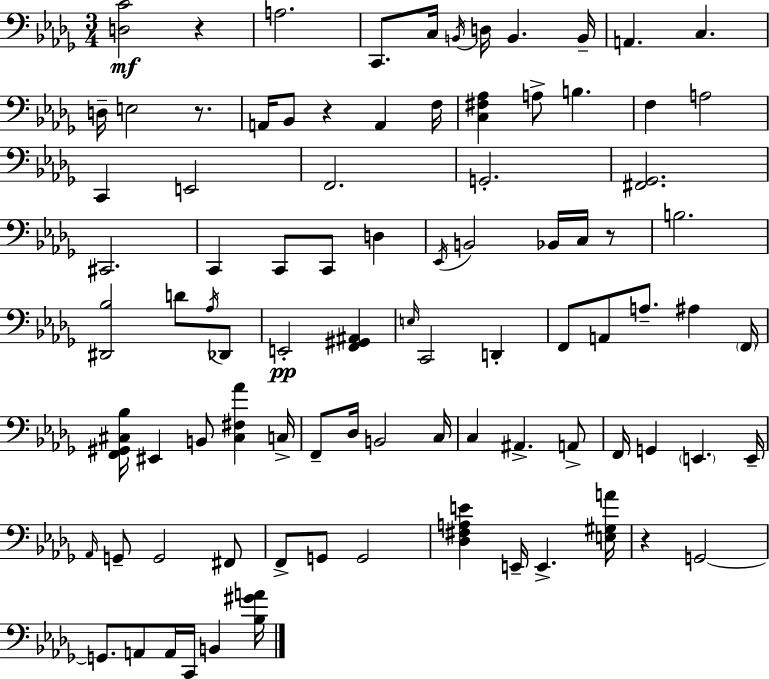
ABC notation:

X:1
T:
M:3/4
L:1/8
K:Bbm clef=bass
!mf![=D,C]4 z2 | =A,6 | C,,3/2 C,/2 {/=B,,/2} =D,/2 =B,,3 !tenuto!=B,,/2 | =A,,3 C,3 |
!tenuto!=D,/2 =E,4 z3/2 | =A,,/2 B,, z2 =A,,2 F,/2 | [C,^F,A,]2 !accent!=A, =B,3 | F,2 =A,4 |
C,,2 =E,,4 | F,,6 | .=G,,6 | [^F,,G,,]6 |
^C,,6 | C,,2 C,, C,, =D,2 | {/E,,/2} =B,,4 _B,,/2 C,/2 z | =B,6 |
[^D,,B,]4 =D {/A,/2} _D,, | !pp!.=E,,4 [F,,^G,,^A,,]2 | {=E,/2} C,,4 .=D,,2 | F,, =A,, !tenuto!=A,3/2 ^A,2 F,,/2 |
[F,,^G,,^C,B,]/2 ^E,,2 =B,, [^C,^F,A]2 !accent!=C,/2 | !tenuto!F,, D,/2 =B,,4 C,/2 | C,2 !accent!^A,,3 !accent!=A,, | F,,/2 =G,,2 =E,,3 !tenuto!=E,,/2 |
{A,,/2} !tenuto!=G,, =G,,4 ^F,, | !accent!F,, =G,, =G,,4 | [D,^F,=A,=E]2 !tenuto!=E,,/2 !accent!=E,,3 [=E,^G,=A]/2 | z2 =G,,4- |
=G,,3/2 =A,, =A,,/2 C,,/2 =B,,2 [_B,^G=A]/2 |]